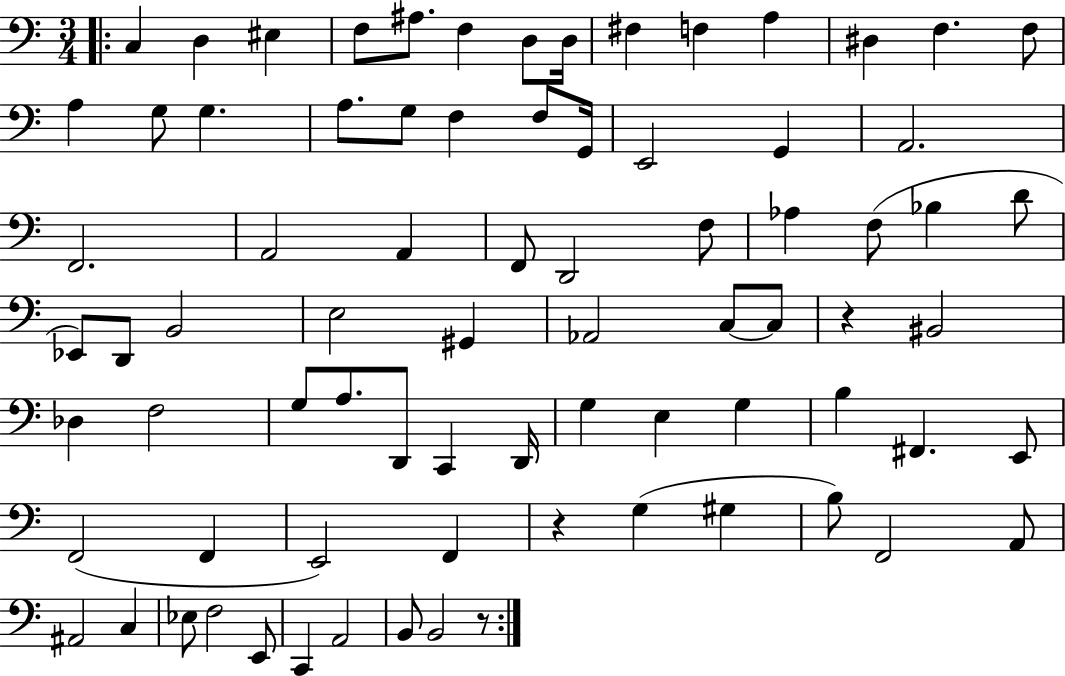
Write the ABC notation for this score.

X:1
T:
M:3/4
L:1/8
K:C clef=bass
|: C,2 D,2 ^E,2 | F, ^A,3/2 F,2 D, D,/2 | ^F,2 =F,2 A,2 | ^D,2 F,3 F, |
A,2 G, G,3 | A,3/2 G, F,2 F, G,,/2 | E,,4 G,,2 | A,,6 |
F,,6 | A,,4 A,,2 | F,, D,,4 F, | _A,2 (F, _B,2 D |
_E,,) D,, B,,4 | E,4 ^G,,2 | _A,,4 C,- C, | z2 ^B,,4 |
_D,2 F,4 | G, A,3/2 D,, C,,2 D,,/2 | G,2 E,2 G,2 | B,2 ^F,,3 E,, |
(F,,4 F,,2 | E,,4) F,,2 | z2 (G,2 ^G,2 | B,) F,,4 A,, |
^A,,4 C,2 | _E, F,4 =E,, | C,,2 A,,4 | B,, B,,4 z :|